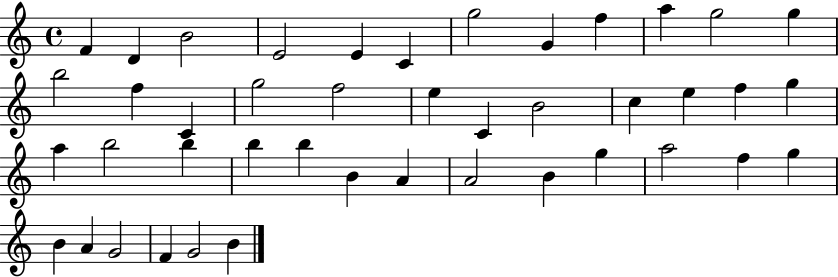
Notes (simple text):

F4/q D4/q B4/h E4/h E4/q C4/q G5/h G4/q F5/q A5/q G5/h G5/q B5/h F5/q C4/q G5/h F5/h E5/q C4/q B4/h C5/q E5/q F5/q G5/q A5/q B5/h B5/q B5/q B5/q B4/q A4/q A4/h B4/q G5/q A5/h F5/q G5/q B4/q A4/q G4/h F4/q G4/h B4/q